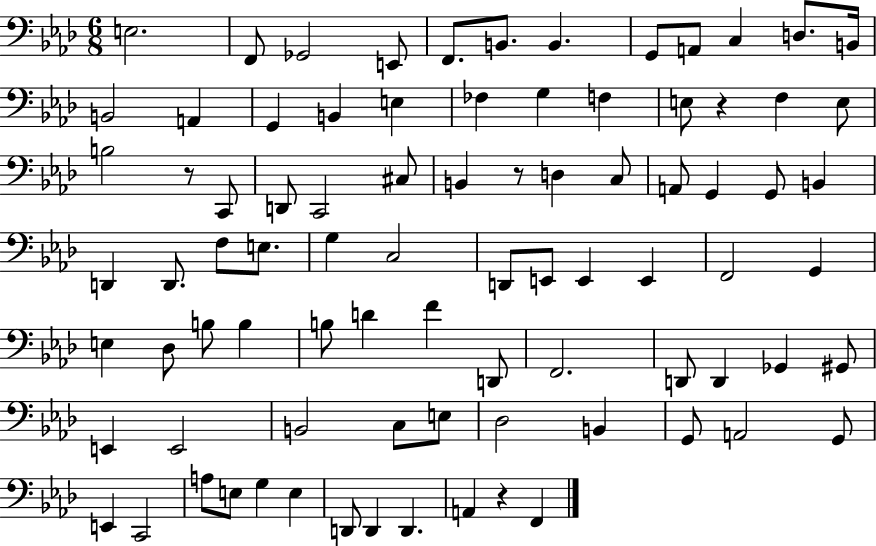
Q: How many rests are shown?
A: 4